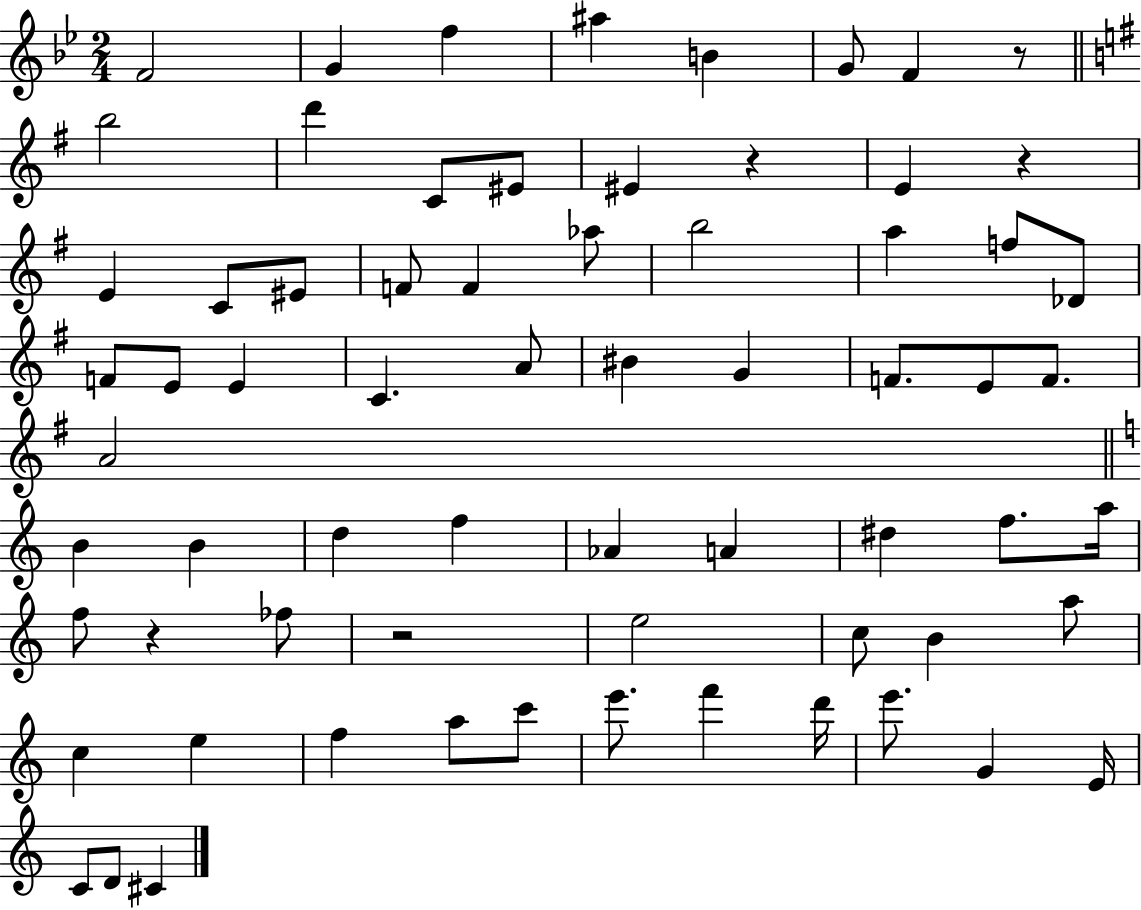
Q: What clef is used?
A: treble